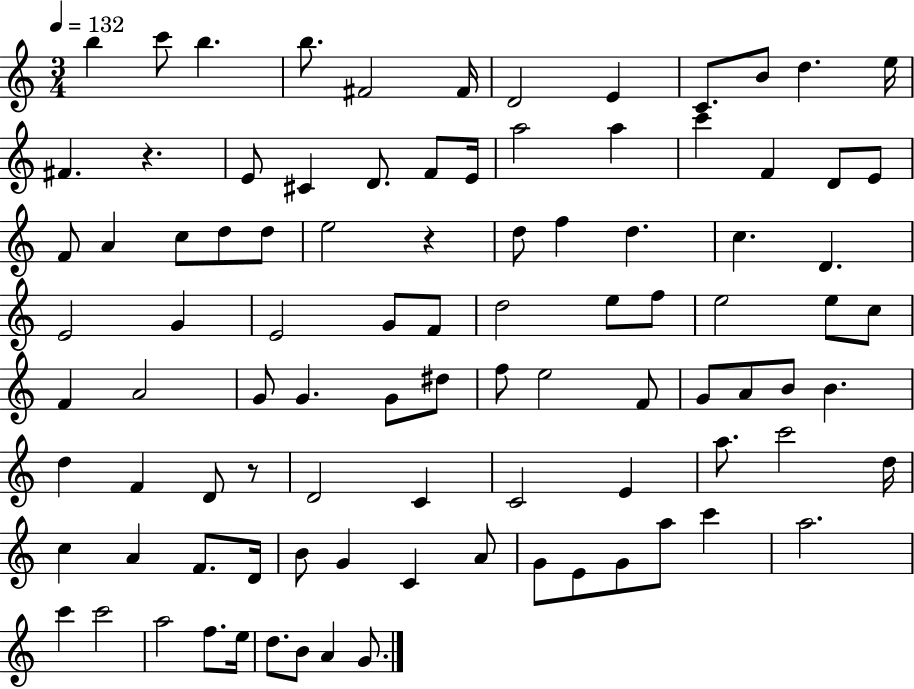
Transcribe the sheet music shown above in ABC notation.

X:1
T:
M:3/4
L:1/8
Q:1/4=132
K:C
b2 c' b3 | b3/2 ^F4 ^F/2 | D4 E2 | C3/2 B d3 e/2 |
^F3 z3 | E ^C2 D3/2 F E/2 | a4 a2 | c'2 F2 D E |
F A2 c d d | e4 z2 | d f2 d3 | c3 D3 |
E4 G2 | E4 G F | d4 e f | e4 e c |
F2 A4 | G G3 G ^d | f e4 F | G A B B3 |
d2 F2 D z | D4 C2 | C4 E2 | a3/2 c'4 d/2 |
c2 A2 F3/2 D/2 | B G2 C2 A | G E G a c'2 | a6 |
c'2 c'4 | a4 f3/2 e/2 | d3/2 B A2 G3/2 |]